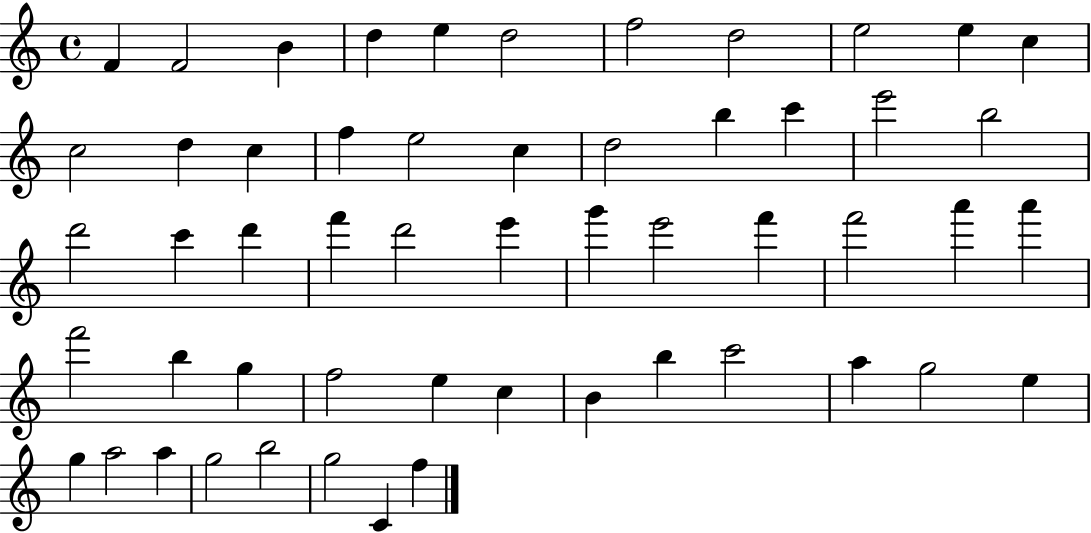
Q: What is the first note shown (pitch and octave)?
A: F4